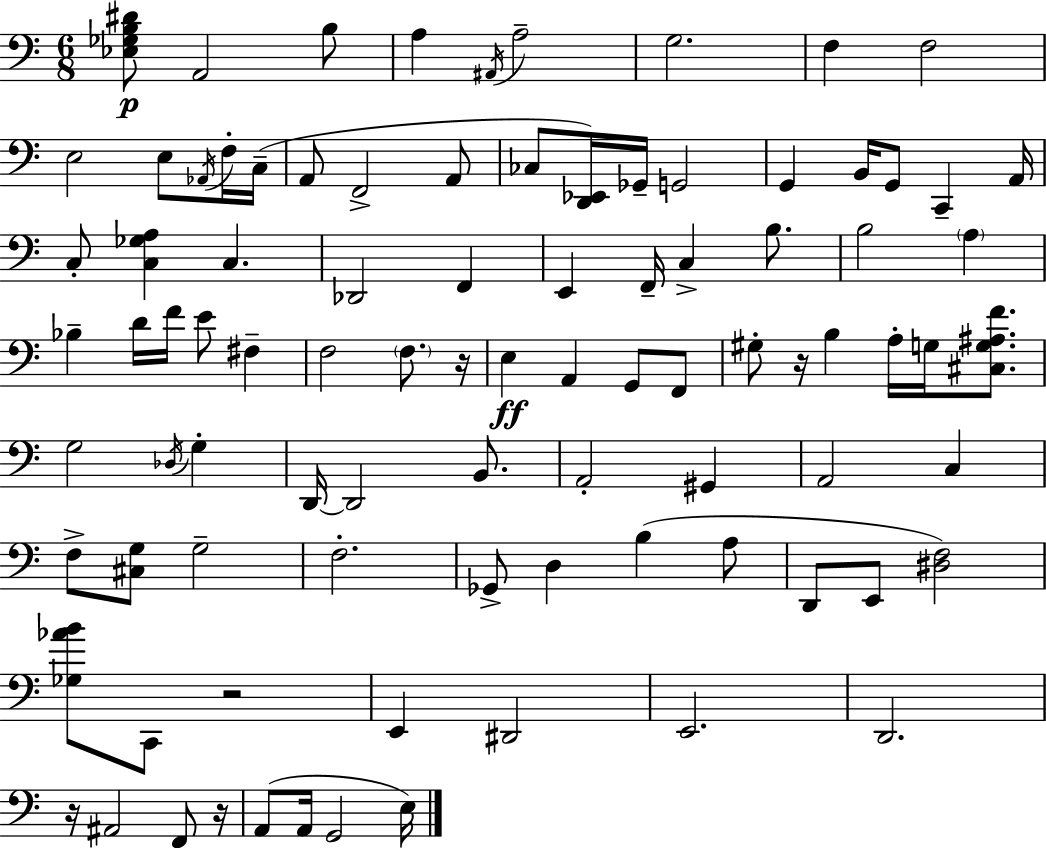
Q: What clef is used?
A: bass